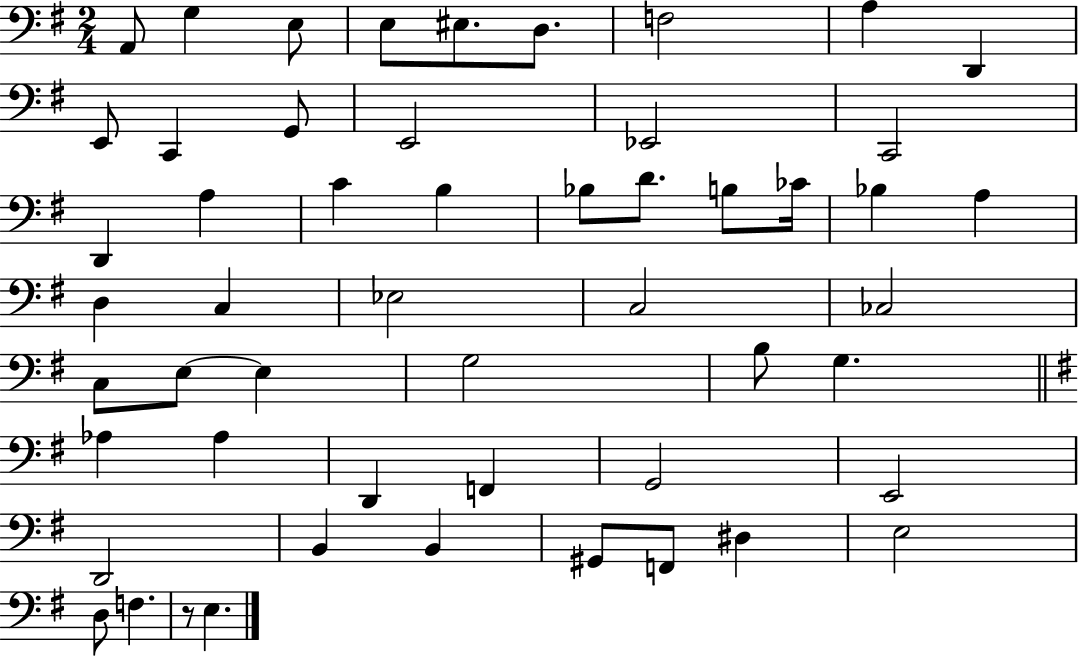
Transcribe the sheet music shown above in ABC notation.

X:1
T:
M:2/4
L:1/8
K:G clef=bass
A,, G,2 E, | E, ^E,3/2 D,3/2 | =F,4 | A,2 D,,2 |
E,, C,,2 G,, | E,,4 | _E,,4 | C,,4 |
D,,2 A,2 | C2 B,2 | _B, D3/2 =B, _C/2 | _B,2 A,2 |
D,2 C,2 | _E,4 | C,4 | _C,4 |
C, E,- E,2 | G,4 | B, G,3 ||
K:G clef=bass
_A,2 _A,2 | D,,2 =F,,2 | G,,4 | E,,4 |
D,,4 | B,,2 B,,2 | ^G,, =F,, ^D,2 | E,4 |
D, =F,3 | z E,3 |]